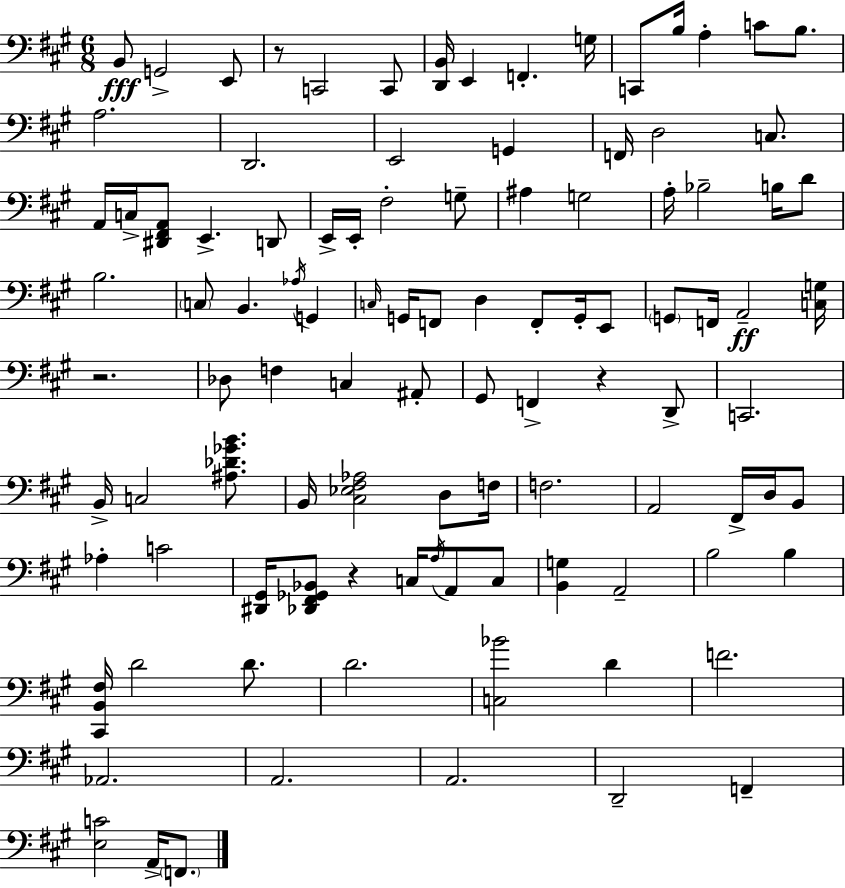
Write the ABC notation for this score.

X:1
T:
M:6/8
L:1/8
K:A clef=bass
!fff!B,, !accent!=G,,4 E,, | z =C,,4 =C,, | [D,,B,,]/2 E,,2 .=F,,3 =G,/2 | =C,, B,/2 .A,2 =C B,3/2 |
A,6 | D,,6 | E,,4 =G,,2 | =F,,/2 D,4 =C,3/2 |
A,,/2 !accent!=C,/2 [^D,,F,,A,,] !accent!E,,3 =D,, | !accent!E,,/2 .E,,/2 .F,4 !tenuto!=G, | ^A,2 =G,4 | .A,/2 !tenuto!_B,4 =B,/2 D |
B,6 | =C, B,,3 {/_A,/2} =G,,2 | {=C,/2} =G,,/2 =F,, D,2 .=F,, .=G,,/2 E,, | =G,, =F,,/2 !ff!!tenuto!A,,4 [=C,=G,]/2 |
z6 | _D, =F,2 =C,2 .^A,, | G,, !accent!=F,,2 z2 !accent!D,, | =C,,6 |
!accent!B,,/2 =C,4 [^A,_D_GB]3/2 | B,,/2 [C,_E,F,_A,]4 D, =F,/2 | =F,6 | A,,4 !accent!F,,/2 D,/2 B,, |
._A,2 =C4 | [^D,,G,,]/2 [_D,,F,,_G,,_B,,] z2 =C,/2 {/A,/2} A,, =C, | [B,,=G,]2 !tenuto!A,,4 | B,4 B,2 |
[C,,B,,F,]/2 D4 D3/2 | D6 | [=C,_B]4 D2 | =F6 |
_A,,6 | A,,6 | A,,6 | !tenuto!D,,4 !tenuto!=F,,2 |
[E,=C]4 !accent!A,,/2 =F,,3/2 |]